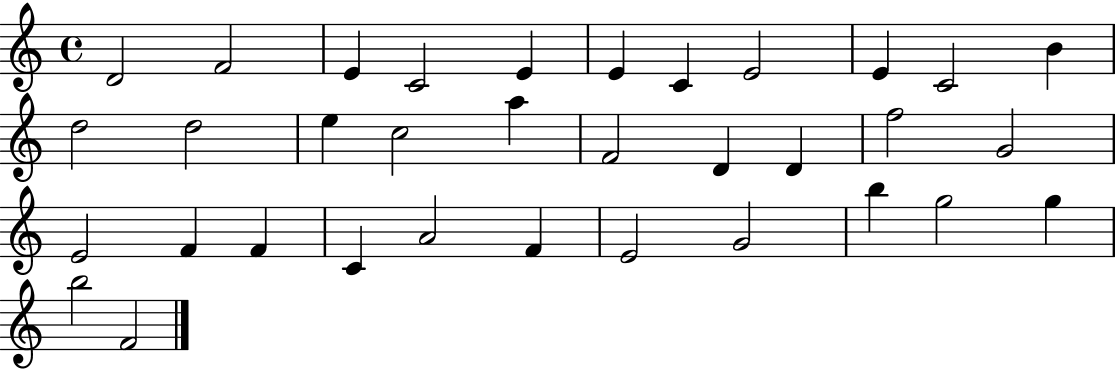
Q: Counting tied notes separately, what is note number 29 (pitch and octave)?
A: G4